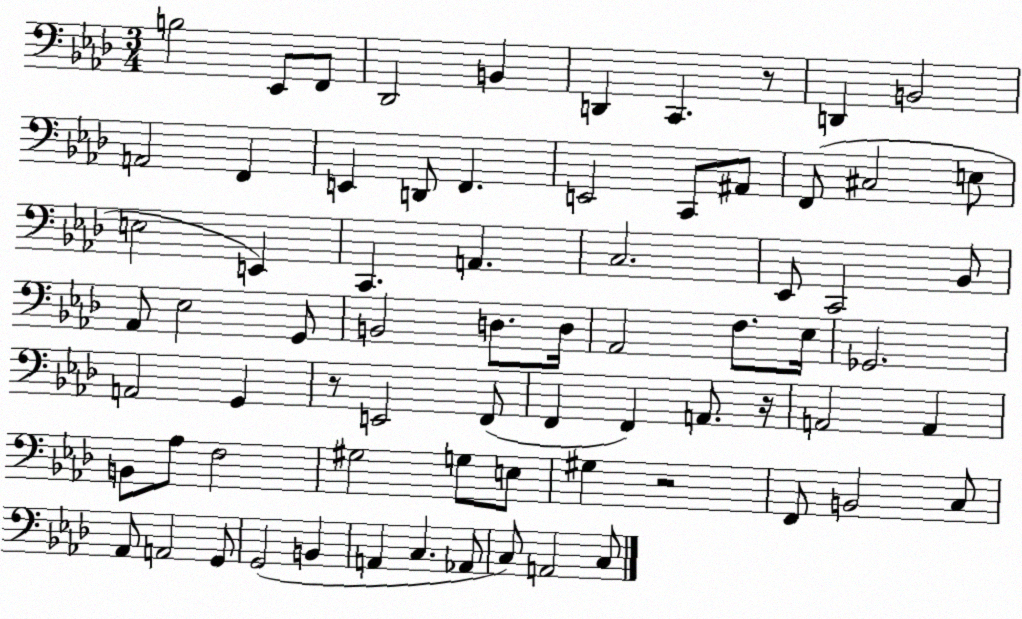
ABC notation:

X:1
T:
M:3/4
L:1/8
K:Ab clef=bass
=B,4 E,, F,, | D,,4 =B,,2 | =D,,2 C,,3 z | =D,,2 =B,,4 |
=A,,4 F,,2 | =E,,2 =D,, F,,3 | =E,,4 C,, ^A,, | (F,, ^C,4 =E, |
=E,4 =E,,2) | C,,3 =A,,3 | C,6 | E,, C,,4 B,, |
A,, E,4 G,, | =B,,4 =D,3/2 =D,/2 | A,,4 F,3/2 E,/2 | _G,,6 |
=A,,4 G,,2 | z =E,,4 (F,, | F,,2 F,,2) =A,,3/2 z/2 | =A,,4 =A,,2 |
=B,, A, F,4 | ^G,4 =G, =E, | ^G,2 z4 | F,, =B,,4 C, |
A,, =A,,4 G,, | (G,,4 =B,,2 | =A,,2 C,3 _A,, | C,) =A,,4 C, |]